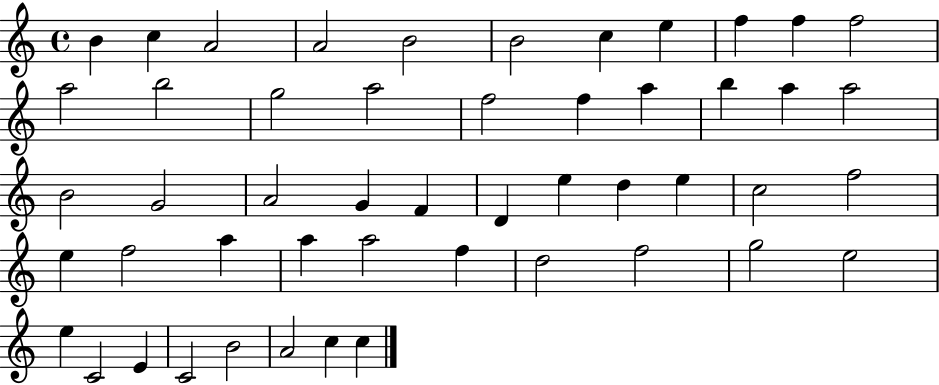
{
  \clef treble
  \time 4/4
  \defaultTimeSignature
  \key c \major
  b'4 c''4 a'2 | a'2 b'2 | b'2 c''4 e''4 | f''4 f''4 f''2 | \break a''2 b''2 | g''2 a''2 | f''2 f''4 a''4 | b''4 a''4 a''2 | \break b'2 g'2 | a'2 g'4 f'4 | d'4 e''4 d''4 e''4 | c''2 f''2 | \break e''4 f''2 a''4 | a''4 a''2 f''4 | d''2 f''2 | g''2 e''2 | \break e''4 c'2 e'4 | c'2 b'2 | a'2 c''4 c''4 | \bar "|."
}